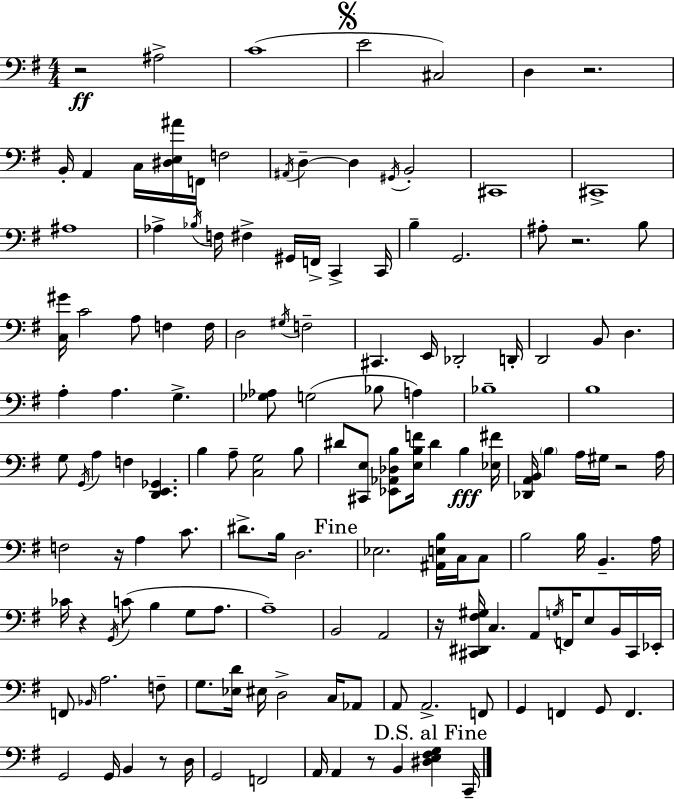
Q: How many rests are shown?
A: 9